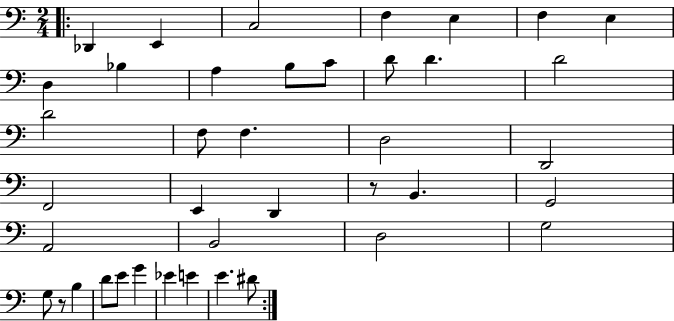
X:1
T:
M:2/4
L:1/8
K:C clef=bass
|: _D,,2 E,,2 | C,4 | F,2 E,2 | F,2 E,2 |
D,2 _B,2 | A,2 B, C | D D3 | D4 |
D4 | F, F,3 | D,4 | D,,4 |
F,,4 | E,,2 D,,2 | z B,,3 | G,,4 |
A,,4 | B,,4 | D,4 | G,4 |
G, z B,2 | D E G2 | _E2 =E2 | E3 ^D :|